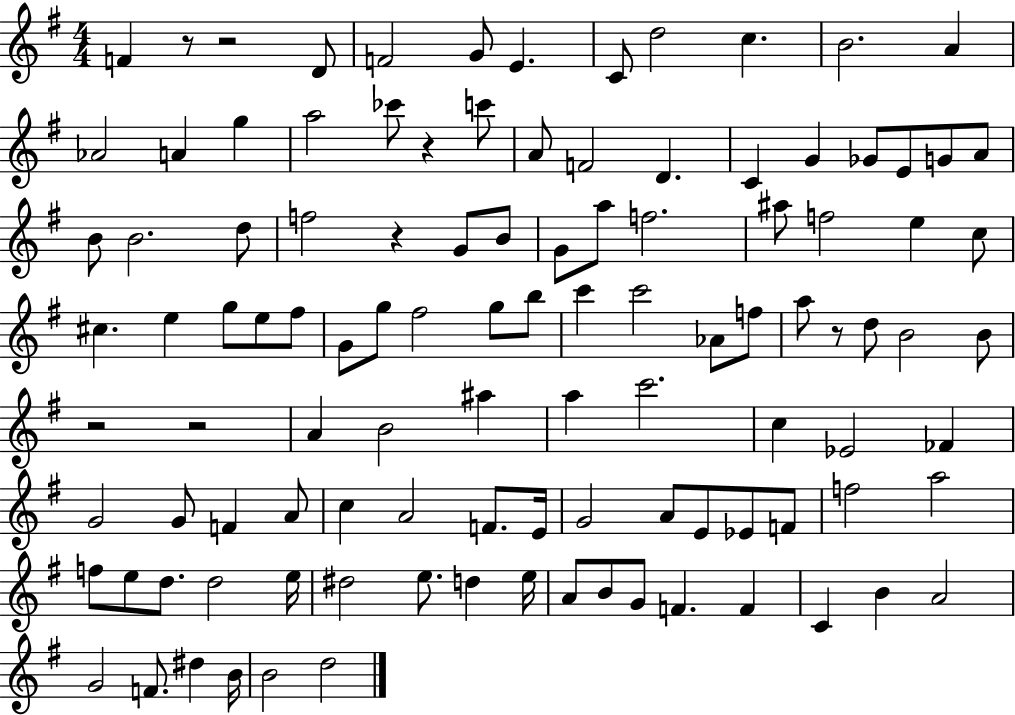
{
  \clef treble
  \numericTimeSignature
  \time 4/4
  \key g \major
  f'4 r8 r2 d'8 | f'2 g'8 e'4. | c'8 d''2 c''4. | b'2. a'4 | \break aes'2 a'4 g''4 | a''2 ces'''8 r4 c'''8 | a'8 f'2 d'4. | c'4 g'4 ges'8 e'8 g'8 a'8 | \break b'8 b'2. d''8 | f''2 r4 g'8 b'8 | g'8 a''8 f''2. | ais''8 f''2 e''4 c''8 | \break cis''4. e''4 g''8 e''8 fis''8 | g'8 g''8 fis''2 g''8 b''8 | c'''4 c'''2 aes'8 f''8 | a''8 r8 d''8 b'2 b'8 | \break r2 r2 | a'4 b'2 ais''4 | a''4 c'''2. | c''4 ees'2 fes'4 | \break g'2 g'8 f'4 a'8 | c''4 a'2 f'8. e'16 | g'2 a'8 e'8 ees'8 f'8 | f''2 a''2 | \break f''8 e''8 d''8. d''2 e''16 | dis''2 e''8. d''4 e''16 | a'8 b'8 g'8 f'4. f'4 | c'4 b'4 a'2 | \break g'2 f'8. dis''4 b'16 | b'2 d''2 | \bar "|."
}